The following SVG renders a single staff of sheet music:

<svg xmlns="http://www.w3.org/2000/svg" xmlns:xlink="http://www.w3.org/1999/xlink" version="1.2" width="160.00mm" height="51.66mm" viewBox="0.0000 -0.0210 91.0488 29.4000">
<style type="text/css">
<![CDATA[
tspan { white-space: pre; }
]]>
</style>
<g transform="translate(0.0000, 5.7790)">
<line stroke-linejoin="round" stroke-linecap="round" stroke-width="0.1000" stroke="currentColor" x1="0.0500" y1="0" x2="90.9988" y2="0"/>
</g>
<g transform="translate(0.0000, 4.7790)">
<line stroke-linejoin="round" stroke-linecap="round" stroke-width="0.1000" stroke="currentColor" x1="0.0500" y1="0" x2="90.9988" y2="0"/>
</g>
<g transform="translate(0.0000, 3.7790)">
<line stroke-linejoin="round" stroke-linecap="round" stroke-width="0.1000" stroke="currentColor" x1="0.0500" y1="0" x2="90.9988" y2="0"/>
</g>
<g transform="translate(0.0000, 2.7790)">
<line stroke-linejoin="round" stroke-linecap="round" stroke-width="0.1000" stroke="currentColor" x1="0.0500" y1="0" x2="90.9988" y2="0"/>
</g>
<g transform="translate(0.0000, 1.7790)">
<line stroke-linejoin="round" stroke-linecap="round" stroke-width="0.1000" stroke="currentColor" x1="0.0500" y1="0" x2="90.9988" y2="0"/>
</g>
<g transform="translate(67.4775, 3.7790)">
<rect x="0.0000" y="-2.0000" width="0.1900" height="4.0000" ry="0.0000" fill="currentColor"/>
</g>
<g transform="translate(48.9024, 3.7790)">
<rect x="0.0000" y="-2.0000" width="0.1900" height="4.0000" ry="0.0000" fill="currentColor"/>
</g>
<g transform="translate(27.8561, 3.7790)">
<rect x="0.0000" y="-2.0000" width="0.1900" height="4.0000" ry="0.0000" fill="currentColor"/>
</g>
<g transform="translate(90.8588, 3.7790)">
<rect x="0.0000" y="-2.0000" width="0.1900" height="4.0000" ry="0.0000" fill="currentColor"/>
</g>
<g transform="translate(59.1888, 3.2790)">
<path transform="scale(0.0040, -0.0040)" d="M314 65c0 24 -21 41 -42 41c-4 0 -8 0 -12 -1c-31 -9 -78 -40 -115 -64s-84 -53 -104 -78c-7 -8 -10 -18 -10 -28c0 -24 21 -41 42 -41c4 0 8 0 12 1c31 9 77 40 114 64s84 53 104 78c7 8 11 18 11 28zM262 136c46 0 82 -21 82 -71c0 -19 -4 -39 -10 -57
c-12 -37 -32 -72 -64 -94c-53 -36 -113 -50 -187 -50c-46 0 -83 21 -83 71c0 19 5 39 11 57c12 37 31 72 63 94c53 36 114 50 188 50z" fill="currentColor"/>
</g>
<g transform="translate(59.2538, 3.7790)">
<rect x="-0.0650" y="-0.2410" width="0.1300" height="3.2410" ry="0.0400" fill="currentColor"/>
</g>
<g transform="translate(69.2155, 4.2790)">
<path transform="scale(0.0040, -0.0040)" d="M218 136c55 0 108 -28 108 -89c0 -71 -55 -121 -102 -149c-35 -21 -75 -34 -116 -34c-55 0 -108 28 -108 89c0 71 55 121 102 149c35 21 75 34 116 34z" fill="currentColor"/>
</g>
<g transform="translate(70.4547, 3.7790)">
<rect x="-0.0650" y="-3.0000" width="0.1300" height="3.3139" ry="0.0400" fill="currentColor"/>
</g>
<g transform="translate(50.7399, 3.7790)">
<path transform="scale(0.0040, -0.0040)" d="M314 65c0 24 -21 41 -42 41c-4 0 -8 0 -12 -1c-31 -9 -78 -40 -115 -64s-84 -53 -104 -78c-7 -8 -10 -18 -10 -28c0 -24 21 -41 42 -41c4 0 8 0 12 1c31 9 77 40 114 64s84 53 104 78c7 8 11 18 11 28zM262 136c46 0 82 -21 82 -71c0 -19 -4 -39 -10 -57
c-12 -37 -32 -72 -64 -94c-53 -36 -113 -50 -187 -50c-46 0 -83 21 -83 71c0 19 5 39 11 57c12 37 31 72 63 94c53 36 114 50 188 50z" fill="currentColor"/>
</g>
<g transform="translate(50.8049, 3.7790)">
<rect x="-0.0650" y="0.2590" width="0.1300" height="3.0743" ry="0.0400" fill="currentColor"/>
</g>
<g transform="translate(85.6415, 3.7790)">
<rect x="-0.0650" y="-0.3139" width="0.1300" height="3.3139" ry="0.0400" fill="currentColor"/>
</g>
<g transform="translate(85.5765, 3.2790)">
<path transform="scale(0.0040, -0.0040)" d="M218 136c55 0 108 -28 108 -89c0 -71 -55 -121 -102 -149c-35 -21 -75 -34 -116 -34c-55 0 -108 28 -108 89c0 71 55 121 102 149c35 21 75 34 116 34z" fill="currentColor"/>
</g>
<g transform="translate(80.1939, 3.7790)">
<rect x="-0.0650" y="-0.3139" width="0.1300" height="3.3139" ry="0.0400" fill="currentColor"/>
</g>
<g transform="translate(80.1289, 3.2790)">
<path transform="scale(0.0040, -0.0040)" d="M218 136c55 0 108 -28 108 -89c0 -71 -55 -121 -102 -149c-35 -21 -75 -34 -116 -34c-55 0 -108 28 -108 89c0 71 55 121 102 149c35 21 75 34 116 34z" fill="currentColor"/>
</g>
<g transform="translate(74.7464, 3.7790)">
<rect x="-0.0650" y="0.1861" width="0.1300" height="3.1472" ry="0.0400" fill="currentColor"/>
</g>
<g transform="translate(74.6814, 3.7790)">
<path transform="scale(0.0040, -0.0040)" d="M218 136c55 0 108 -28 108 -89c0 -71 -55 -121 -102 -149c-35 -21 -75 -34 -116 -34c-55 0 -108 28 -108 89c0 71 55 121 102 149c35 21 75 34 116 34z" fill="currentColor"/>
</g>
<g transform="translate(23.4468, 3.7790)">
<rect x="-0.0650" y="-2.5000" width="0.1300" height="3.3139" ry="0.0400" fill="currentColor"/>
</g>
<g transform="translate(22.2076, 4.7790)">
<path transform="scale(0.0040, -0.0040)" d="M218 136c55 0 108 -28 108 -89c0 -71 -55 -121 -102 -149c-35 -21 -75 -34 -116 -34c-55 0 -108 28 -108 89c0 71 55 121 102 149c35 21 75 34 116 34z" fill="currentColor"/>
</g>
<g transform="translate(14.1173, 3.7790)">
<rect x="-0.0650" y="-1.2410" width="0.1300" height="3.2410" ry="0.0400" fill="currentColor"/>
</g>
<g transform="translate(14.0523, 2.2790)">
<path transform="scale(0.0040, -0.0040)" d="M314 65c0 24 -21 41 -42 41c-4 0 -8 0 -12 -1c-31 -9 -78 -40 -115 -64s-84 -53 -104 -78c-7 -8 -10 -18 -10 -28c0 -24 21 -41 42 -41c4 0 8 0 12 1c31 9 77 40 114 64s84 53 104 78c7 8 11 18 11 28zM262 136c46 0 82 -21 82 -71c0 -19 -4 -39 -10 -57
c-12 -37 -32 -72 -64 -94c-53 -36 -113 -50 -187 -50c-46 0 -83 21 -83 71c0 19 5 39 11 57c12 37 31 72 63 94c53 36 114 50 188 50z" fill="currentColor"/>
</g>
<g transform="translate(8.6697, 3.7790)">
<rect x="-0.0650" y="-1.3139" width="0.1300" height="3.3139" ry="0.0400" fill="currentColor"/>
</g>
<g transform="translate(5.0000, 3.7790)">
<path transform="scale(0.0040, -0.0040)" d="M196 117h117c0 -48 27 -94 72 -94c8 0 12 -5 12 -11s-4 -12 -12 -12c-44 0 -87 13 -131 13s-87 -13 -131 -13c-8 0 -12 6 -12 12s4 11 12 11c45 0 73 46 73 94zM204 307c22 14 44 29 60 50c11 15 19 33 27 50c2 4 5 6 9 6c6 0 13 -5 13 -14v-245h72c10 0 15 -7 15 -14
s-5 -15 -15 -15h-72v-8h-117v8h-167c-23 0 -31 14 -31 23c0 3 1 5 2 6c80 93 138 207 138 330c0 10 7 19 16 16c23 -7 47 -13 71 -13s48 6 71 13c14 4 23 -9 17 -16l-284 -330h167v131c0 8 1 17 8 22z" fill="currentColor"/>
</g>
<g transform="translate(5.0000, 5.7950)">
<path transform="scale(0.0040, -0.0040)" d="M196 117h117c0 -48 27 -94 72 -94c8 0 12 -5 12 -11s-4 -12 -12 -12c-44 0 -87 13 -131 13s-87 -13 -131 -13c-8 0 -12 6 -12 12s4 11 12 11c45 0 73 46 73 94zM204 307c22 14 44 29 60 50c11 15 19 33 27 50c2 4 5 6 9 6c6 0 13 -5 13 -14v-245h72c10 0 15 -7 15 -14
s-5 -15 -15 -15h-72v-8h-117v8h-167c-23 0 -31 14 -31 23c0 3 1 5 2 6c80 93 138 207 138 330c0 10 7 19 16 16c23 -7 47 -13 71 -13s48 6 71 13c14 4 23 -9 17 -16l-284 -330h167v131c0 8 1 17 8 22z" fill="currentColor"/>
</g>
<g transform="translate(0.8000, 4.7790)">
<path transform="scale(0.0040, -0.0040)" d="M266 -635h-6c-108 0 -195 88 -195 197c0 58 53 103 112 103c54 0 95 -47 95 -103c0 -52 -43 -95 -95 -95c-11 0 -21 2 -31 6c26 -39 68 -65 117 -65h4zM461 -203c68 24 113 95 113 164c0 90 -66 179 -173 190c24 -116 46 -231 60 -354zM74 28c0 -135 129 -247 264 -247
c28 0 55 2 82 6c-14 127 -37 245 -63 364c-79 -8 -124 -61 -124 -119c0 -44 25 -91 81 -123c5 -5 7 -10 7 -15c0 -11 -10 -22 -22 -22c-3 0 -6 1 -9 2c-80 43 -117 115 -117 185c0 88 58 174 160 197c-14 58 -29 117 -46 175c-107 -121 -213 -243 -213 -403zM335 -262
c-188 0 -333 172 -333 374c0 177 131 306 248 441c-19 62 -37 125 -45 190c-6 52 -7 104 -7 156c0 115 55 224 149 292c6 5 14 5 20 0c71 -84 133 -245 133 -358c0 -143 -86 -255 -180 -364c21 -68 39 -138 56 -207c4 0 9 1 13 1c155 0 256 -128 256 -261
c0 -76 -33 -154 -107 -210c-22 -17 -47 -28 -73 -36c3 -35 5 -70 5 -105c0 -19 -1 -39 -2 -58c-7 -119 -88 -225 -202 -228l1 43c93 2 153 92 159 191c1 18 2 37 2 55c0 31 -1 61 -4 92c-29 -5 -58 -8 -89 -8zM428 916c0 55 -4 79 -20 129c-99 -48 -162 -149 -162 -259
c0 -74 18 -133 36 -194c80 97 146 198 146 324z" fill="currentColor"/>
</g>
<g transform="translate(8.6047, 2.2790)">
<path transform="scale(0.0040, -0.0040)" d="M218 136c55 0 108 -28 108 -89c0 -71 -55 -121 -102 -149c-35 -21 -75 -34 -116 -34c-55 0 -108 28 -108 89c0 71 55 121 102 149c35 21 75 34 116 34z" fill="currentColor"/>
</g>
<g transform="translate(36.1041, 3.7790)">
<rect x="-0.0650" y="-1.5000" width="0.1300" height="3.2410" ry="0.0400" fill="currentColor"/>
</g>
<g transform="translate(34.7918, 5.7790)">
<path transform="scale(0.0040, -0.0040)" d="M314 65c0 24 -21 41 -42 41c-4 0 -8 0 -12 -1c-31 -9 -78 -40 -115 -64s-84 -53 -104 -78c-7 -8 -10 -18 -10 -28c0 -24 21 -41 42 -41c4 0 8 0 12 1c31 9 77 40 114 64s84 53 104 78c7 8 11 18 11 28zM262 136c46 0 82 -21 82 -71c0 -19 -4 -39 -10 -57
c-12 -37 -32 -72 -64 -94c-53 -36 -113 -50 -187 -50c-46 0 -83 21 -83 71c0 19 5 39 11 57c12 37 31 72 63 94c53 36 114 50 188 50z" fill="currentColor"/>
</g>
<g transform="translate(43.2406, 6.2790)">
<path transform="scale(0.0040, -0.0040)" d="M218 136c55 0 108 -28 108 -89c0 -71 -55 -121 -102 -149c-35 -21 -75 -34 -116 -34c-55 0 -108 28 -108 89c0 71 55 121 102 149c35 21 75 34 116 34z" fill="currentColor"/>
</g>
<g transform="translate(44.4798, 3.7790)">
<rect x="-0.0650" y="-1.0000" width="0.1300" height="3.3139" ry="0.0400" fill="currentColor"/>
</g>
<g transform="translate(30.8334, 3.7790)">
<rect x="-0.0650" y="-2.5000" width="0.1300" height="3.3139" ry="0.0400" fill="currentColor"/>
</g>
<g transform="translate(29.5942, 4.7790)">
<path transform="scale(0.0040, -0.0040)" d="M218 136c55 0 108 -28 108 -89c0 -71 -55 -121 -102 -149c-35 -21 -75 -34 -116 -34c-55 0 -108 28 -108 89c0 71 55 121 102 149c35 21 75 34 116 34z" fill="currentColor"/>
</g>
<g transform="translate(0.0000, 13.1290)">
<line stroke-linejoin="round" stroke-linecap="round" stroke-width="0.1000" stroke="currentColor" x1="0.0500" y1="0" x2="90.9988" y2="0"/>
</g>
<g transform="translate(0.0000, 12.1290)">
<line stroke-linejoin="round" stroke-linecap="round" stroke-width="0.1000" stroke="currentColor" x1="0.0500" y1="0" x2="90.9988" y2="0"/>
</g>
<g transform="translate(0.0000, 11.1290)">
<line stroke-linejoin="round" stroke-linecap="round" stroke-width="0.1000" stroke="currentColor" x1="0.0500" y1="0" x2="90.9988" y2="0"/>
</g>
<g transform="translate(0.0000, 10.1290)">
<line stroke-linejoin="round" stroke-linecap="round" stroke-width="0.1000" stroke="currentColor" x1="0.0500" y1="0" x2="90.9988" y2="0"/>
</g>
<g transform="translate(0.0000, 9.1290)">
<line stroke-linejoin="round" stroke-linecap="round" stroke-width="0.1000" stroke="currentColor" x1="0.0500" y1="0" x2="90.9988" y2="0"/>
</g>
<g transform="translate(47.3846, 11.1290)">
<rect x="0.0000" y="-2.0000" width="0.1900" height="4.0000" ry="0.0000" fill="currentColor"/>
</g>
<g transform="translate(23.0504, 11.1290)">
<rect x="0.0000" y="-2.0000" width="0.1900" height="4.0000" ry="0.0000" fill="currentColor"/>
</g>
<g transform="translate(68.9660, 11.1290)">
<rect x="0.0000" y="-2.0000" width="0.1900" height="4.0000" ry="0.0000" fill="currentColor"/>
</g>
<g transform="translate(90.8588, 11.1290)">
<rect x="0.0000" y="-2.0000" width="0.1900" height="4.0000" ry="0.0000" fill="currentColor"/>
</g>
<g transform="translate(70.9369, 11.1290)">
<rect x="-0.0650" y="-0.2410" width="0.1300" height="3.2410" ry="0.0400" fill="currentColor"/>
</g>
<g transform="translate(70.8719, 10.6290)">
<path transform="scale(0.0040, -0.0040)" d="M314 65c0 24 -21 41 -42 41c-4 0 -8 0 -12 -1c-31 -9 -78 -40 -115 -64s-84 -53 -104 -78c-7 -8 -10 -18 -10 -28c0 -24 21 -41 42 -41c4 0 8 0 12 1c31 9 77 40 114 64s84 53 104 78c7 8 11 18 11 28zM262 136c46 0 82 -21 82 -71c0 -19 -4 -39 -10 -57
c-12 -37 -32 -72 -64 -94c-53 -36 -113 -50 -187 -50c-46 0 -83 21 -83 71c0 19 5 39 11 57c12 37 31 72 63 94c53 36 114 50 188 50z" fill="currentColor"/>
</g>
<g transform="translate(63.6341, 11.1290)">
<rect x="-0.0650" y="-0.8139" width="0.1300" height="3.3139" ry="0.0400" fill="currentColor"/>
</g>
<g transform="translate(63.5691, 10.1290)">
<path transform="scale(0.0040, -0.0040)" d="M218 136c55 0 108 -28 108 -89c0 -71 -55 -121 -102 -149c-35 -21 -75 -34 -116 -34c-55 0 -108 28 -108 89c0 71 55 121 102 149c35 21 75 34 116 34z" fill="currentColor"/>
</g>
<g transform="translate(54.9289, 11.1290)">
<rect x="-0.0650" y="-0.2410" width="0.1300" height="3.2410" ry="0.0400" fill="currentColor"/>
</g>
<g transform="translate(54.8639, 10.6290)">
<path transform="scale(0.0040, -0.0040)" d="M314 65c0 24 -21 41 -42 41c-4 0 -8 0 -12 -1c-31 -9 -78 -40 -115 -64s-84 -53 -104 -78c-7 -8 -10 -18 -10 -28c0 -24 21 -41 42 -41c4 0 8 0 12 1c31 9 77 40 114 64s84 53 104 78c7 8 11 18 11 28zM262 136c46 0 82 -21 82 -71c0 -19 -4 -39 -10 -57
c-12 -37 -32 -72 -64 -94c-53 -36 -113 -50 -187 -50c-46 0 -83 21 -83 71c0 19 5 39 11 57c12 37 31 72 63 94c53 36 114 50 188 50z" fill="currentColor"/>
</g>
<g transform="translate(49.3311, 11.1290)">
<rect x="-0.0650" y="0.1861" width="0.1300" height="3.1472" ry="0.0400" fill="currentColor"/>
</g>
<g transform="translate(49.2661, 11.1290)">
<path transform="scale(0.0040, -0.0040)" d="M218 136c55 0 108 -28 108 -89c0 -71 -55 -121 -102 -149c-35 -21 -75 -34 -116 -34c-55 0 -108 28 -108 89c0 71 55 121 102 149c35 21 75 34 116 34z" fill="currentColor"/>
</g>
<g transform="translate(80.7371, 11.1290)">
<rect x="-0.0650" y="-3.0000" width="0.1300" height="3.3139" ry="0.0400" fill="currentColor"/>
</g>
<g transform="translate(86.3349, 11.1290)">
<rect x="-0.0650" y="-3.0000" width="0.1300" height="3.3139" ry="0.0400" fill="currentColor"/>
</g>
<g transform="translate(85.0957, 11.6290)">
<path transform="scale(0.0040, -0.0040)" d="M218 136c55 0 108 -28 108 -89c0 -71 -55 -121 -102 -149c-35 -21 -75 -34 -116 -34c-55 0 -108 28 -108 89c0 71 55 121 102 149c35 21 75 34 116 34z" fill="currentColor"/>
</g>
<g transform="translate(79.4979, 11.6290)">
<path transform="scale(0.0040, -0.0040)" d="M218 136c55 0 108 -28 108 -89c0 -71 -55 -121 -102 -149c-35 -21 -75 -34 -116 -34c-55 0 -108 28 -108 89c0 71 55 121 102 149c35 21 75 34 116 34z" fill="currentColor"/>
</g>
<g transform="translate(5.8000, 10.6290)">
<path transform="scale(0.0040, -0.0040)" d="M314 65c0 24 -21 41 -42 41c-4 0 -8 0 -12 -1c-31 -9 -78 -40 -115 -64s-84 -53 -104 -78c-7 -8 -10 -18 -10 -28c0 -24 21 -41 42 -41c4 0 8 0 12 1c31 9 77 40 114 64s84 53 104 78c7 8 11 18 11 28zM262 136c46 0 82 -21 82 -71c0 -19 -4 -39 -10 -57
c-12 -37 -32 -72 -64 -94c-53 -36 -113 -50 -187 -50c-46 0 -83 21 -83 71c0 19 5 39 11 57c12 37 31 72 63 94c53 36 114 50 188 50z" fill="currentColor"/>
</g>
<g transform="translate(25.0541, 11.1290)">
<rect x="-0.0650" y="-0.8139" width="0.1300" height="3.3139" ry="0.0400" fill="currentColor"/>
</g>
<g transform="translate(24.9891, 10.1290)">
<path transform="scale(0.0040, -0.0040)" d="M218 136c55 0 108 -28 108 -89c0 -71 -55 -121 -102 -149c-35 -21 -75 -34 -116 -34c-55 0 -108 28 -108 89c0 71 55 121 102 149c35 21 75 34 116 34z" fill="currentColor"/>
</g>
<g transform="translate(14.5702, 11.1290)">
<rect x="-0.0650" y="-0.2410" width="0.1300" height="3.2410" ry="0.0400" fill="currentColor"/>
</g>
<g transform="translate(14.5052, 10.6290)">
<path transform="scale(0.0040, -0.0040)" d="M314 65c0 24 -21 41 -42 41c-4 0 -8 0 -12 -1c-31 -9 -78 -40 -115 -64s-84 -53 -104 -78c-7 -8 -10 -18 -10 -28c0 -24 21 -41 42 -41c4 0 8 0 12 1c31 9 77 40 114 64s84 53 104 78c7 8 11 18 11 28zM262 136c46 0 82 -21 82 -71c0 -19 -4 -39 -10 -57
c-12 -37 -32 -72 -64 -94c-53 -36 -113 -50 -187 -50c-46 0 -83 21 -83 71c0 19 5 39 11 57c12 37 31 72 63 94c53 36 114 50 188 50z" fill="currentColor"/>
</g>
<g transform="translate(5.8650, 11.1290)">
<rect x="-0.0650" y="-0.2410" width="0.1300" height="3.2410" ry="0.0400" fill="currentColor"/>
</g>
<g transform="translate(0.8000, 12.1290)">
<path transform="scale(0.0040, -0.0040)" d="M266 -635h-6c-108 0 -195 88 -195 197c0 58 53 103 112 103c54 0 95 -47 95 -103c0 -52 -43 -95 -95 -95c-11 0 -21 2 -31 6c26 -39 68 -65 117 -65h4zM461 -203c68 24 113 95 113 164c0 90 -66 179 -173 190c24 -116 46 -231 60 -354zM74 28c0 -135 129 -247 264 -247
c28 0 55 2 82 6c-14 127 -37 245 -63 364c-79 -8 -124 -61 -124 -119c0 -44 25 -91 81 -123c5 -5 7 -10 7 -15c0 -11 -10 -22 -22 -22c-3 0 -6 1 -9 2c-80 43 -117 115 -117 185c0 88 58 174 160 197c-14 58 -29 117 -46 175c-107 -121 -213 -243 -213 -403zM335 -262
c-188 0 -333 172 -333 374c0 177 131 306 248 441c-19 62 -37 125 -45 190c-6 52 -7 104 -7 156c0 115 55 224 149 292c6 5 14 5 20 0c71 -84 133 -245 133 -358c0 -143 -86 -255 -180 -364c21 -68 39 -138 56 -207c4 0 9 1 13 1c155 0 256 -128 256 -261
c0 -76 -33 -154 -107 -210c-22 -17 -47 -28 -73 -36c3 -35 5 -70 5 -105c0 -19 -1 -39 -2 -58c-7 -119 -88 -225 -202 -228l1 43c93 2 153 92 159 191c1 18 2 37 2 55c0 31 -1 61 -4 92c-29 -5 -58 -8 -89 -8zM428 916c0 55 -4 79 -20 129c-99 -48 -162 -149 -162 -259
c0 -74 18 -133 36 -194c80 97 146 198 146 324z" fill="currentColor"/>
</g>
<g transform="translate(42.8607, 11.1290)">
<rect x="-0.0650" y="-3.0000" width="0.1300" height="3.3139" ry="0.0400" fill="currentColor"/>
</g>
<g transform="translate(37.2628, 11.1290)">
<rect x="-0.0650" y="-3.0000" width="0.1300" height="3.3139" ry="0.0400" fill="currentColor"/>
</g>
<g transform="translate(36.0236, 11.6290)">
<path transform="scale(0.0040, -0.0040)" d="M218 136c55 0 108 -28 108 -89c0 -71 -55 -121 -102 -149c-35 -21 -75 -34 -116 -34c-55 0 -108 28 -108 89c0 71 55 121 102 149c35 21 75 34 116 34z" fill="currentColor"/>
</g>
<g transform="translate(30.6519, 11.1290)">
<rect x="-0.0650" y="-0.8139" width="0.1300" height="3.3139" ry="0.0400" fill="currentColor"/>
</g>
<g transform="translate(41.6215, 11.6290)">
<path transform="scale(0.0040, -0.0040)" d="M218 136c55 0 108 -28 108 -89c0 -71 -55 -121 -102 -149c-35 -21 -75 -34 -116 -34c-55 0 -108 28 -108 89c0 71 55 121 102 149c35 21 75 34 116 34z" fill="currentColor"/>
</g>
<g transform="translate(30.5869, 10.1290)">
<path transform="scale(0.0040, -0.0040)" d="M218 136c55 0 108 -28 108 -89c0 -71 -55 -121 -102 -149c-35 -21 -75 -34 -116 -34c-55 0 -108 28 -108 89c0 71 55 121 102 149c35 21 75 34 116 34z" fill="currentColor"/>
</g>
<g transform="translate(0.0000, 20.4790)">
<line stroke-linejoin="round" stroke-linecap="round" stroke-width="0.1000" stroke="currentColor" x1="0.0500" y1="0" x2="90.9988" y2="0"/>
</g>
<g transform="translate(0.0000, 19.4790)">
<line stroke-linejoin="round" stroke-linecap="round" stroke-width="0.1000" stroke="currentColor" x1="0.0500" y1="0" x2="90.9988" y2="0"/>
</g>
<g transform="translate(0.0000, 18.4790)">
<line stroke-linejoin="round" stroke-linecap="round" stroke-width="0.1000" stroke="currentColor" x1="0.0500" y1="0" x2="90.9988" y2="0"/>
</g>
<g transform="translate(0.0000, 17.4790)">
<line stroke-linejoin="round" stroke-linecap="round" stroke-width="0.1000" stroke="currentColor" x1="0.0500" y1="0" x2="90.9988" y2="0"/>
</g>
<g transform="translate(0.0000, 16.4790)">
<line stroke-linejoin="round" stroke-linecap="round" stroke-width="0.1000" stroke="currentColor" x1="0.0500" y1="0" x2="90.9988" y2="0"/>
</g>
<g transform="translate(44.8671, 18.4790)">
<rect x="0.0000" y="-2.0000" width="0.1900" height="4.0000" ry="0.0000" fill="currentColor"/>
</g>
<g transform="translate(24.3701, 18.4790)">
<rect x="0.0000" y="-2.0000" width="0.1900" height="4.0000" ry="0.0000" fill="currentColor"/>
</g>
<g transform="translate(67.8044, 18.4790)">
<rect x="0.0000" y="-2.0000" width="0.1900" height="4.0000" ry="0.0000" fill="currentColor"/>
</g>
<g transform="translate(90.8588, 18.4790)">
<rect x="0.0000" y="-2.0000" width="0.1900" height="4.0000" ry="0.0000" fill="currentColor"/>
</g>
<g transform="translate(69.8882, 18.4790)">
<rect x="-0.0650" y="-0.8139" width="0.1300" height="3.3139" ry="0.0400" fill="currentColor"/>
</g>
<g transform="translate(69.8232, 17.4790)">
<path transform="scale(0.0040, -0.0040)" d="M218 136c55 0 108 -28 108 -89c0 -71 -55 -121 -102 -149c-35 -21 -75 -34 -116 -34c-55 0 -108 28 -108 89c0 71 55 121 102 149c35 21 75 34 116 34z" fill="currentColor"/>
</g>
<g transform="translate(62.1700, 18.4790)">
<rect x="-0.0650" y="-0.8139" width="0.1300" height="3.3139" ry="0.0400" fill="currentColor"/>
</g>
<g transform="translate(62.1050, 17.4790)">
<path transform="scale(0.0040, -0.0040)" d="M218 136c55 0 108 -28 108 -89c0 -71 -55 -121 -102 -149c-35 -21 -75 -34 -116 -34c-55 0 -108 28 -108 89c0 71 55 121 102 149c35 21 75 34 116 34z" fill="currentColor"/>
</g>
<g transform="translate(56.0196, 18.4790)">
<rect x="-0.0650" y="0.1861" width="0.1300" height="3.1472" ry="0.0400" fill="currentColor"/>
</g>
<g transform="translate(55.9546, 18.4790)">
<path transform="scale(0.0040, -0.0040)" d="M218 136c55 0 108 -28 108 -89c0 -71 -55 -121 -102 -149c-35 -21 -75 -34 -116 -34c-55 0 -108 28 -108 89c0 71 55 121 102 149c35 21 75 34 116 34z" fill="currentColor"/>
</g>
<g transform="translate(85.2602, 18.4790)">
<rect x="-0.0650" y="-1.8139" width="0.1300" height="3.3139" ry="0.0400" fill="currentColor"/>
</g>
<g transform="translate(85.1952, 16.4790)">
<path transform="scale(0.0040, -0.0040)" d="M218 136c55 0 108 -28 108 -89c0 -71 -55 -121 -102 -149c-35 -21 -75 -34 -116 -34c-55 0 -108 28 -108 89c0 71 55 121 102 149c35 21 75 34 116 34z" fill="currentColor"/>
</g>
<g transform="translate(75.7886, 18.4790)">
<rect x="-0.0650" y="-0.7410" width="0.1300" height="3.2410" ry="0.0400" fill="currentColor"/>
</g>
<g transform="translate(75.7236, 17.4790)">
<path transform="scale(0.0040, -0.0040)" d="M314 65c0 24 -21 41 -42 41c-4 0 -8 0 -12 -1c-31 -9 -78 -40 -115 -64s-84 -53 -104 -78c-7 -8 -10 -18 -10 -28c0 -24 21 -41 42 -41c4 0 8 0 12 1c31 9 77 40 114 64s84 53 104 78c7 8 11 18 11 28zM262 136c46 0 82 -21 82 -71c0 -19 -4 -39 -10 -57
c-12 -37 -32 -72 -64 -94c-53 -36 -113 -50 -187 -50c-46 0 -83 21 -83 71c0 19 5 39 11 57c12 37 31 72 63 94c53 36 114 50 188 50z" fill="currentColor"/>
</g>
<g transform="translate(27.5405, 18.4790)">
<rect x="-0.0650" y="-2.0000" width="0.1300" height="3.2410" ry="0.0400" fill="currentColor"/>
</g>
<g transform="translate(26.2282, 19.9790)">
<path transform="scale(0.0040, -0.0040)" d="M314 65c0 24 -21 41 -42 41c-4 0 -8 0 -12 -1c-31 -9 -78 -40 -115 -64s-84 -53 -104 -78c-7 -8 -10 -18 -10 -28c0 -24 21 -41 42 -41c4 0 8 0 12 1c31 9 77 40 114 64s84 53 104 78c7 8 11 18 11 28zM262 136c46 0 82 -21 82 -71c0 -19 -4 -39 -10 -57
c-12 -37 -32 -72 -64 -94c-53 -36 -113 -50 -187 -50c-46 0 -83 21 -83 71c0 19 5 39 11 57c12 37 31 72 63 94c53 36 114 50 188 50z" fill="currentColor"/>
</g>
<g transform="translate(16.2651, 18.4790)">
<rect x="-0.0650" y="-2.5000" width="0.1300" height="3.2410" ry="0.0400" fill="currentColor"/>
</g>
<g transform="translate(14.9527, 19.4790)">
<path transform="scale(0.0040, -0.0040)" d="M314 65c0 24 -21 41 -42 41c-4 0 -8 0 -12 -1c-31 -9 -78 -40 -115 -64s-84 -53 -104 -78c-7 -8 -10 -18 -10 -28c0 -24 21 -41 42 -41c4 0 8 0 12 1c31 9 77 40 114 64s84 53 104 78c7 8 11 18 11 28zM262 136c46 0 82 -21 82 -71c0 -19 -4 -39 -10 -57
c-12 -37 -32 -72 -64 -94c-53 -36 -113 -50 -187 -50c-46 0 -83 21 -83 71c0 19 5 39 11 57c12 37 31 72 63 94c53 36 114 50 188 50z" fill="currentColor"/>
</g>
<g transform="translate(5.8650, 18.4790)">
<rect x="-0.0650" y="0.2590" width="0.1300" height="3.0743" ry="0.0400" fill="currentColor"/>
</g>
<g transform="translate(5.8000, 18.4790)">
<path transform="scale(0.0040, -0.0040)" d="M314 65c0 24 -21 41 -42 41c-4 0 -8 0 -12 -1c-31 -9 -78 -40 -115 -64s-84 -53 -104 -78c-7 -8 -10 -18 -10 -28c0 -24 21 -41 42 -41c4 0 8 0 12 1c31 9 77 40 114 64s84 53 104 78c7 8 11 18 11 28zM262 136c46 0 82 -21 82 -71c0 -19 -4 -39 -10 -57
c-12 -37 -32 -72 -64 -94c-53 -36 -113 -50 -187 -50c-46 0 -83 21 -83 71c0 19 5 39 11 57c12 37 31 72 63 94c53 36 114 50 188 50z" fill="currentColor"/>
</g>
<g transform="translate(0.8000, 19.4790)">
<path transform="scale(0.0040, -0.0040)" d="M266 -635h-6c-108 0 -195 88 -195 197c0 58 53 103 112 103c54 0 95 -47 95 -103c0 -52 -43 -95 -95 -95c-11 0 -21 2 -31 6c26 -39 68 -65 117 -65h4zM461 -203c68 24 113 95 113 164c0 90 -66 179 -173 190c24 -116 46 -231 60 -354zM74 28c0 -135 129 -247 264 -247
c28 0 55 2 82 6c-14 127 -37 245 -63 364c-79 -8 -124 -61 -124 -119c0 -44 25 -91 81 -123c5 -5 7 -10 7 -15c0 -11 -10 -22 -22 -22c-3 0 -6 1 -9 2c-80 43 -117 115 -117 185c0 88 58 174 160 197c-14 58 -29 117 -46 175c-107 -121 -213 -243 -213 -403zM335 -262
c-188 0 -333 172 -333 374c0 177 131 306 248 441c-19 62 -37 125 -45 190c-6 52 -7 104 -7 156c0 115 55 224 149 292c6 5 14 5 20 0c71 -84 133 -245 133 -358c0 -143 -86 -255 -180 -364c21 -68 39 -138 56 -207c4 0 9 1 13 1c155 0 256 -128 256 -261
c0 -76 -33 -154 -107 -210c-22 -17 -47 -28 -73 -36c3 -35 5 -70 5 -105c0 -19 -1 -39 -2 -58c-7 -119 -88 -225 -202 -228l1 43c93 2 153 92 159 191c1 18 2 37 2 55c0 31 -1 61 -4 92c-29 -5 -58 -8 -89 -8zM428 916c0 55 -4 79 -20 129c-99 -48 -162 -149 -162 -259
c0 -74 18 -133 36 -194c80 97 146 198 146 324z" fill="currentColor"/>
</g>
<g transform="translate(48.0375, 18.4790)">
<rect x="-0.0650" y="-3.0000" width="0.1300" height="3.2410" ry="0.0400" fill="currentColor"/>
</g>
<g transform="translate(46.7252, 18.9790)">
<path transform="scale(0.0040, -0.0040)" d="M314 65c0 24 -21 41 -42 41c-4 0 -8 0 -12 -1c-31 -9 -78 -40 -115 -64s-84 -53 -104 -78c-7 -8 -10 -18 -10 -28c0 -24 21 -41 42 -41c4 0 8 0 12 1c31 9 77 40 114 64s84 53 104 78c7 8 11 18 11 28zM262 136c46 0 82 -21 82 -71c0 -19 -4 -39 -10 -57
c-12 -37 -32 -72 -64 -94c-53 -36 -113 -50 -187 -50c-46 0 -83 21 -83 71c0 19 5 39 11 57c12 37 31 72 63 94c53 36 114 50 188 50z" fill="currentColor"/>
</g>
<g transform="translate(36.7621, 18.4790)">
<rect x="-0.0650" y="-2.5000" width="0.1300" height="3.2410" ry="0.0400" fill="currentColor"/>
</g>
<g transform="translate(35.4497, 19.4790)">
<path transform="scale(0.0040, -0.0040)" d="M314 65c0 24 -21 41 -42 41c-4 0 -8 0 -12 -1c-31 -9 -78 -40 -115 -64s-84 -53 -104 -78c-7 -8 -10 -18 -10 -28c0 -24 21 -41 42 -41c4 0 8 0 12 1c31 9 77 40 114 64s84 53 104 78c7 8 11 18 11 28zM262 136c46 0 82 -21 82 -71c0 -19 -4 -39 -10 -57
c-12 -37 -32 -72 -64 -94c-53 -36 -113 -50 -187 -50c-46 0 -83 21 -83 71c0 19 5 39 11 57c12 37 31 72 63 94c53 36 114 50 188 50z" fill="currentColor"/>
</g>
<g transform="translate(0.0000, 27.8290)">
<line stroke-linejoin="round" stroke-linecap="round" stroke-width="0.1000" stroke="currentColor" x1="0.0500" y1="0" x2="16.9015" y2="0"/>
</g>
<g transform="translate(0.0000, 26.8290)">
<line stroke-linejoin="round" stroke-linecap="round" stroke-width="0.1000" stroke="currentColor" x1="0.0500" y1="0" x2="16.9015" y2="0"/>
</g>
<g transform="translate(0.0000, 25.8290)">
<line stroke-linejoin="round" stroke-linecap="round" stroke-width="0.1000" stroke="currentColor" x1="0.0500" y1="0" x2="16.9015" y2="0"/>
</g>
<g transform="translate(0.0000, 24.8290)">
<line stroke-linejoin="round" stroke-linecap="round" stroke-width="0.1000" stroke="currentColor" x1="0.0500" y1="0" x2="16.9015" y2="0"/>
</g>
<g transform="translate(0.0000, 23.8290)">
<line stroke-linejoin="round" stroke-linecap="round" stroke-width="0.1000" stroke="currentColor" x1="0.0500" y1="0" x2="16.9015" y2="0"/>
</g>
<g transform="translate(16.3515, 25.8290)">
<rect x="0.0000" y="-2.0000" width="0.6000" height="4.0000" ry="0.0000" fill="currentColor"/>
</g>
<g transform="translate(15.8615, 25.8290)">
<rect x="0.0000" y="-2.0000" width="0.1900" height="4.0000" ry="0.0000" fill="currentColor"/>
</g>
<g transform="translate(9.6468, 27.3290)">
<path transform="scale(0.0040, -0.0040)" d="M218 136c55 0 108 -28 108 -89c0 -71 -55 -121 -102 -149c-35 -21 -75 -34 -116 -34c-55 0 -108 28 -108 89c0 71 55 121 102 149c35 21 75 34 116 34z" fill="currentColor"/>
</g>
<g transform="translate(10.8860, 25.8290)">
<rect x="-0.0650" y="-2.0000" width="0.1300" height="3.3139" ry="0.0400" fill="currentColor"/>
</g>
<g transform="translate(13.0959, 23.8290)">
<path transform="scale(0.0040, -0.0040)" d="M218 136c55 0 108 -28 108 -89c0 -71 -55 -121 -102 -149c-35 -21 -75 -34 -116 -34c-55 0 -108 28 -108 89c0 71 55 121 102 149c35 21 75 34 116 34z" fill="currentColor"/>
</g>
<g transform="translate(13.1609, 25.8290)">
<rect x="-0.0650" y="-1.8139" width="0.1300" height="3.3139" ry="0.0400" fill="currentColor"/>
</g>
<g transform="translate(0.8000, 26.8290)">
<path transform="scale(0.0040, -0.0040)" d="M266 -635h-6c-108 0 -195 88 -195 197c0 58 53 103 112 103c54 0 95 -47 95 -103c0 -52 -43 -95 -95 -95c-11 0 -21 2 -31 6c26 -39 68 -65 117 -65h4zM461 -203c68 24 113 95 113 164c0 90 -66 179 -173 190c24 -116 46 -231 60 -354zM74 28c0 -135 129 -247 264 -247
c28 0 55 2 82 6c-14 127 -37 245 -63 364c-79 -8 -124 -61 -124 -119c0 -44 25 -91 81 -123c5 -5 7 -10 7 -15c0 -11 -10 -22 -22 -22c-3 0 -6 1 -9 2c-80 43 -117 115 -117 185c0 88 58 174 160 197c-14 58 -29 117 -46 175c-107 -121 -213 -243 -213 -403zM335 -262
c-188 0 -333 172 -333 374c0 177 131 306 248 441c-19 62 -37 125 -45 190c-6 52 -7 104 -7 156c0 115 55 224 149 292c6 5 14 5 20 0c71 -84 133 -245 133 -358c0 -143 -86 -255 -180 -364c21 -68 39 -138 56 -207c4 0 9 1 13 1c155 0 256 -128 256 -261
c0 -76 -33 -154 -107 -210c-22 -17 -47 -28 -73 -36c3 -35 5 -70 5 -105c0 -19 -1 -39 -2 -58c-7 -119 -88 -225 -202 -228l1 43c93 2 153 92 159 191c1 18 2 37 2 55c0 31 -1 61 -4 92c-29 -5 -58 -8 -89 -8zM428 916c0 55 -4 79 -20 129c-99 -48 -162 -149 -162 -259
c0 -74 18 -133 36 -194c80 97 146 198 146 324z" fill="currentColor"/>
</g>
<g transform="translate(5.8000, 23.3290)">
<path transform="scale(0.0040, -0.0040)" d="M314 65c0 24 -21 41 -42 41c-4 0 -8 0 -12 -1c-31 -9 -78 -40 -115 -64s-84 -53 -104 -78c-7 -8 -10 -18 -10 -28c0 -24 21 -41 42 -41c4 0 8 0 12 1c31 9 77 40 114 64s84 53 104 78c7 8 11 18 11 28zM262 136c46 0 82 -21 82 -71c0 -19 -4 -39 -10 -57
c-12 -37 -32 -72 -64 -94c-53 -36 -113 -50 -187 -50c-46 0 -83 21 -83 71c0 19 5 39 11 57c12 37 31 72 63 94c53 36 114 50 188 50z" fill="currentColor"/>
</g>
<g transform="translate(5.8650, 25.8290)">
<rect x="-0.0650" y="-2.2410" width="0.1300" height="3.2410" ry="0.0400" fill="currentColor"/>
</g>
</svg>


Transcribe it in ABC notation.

X:1
T:
M:4/4
L:1/8
K:C
e2 e4 G2 | G2 E4 D2 | B4 c4 | A2 B2 c2 c2 |
c4 c4 | d2 d2 A2 A2 | B2 c4 d2 | c4 A2 A2 |
B4 G4 | F4 G4 | A4 B2 d2 | d2 d4 f2 |
g4 F2 f2 |]